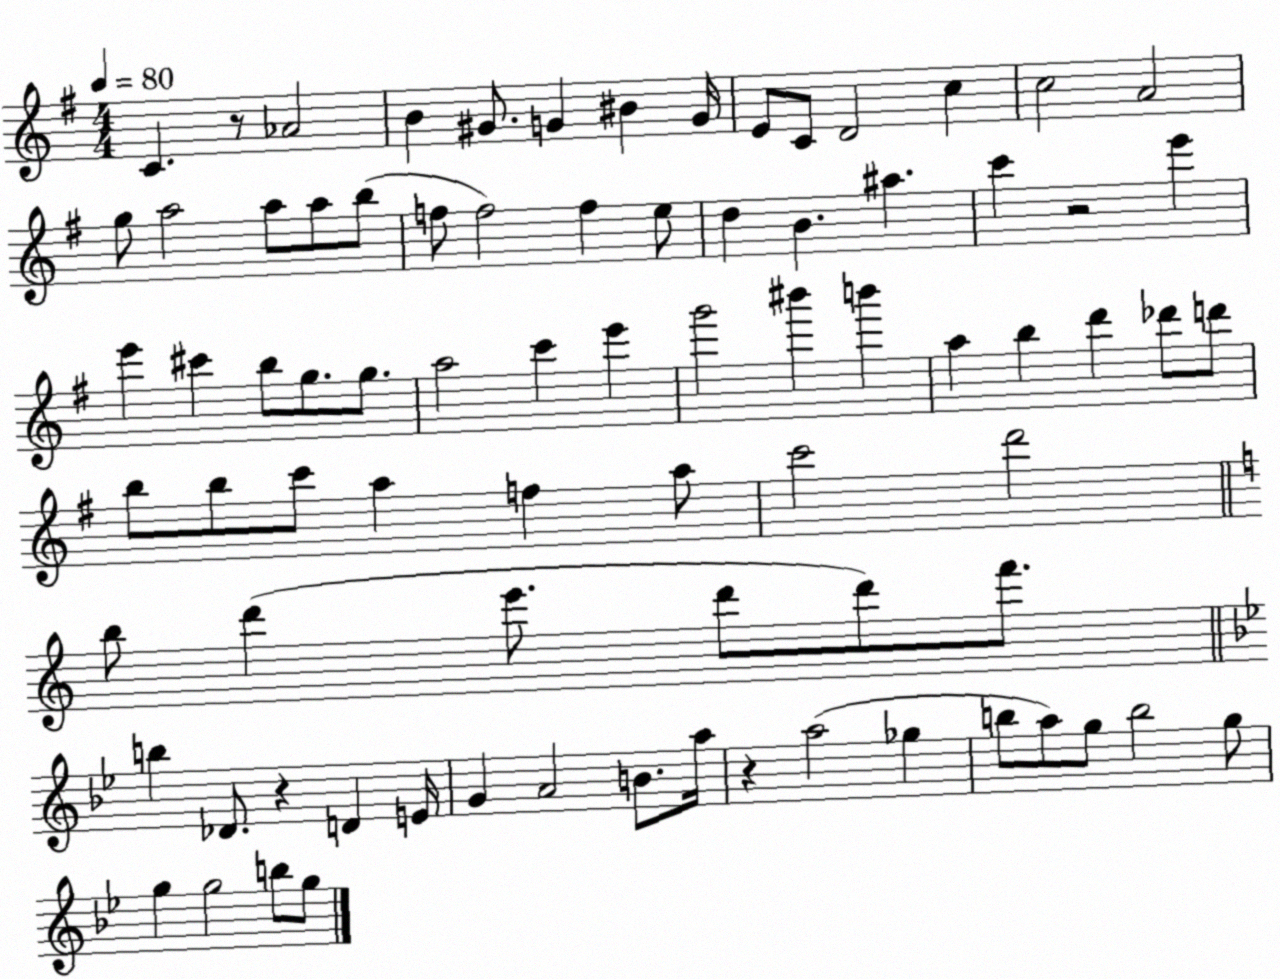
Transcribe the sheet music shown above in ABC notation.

X:1
T:
M:4/4
L:1/8
Q:1/4=80
K:G
C3 z _A4 | B2 ^G3/2 =G2 ^B2 =G/2 | E C D4 c2 | c4 A4 |
g a4 a a (b | =f =f4) =f2 e | d2 B3 ^a3 | c'2 z4 e'2 |
e'2 ^c'2 b g3/2 g3/2 | a4 c'2 e'2 | g'4 ^b'2 =b'2 | a2 b2 d'2 _d' =d' |
b b c' a2 =f2 a | c'4 d'4 ||
K:C
b (d'2 e'3/2 d' d') f'3/2 ||
K:Gm
=b2 _D3/2 z2 =D2 =E/2 | G2 A4 =B3/2 a/2 | z2 (a4 _g2 | =b a) g =b4 g |
g2 g4 =b g |]